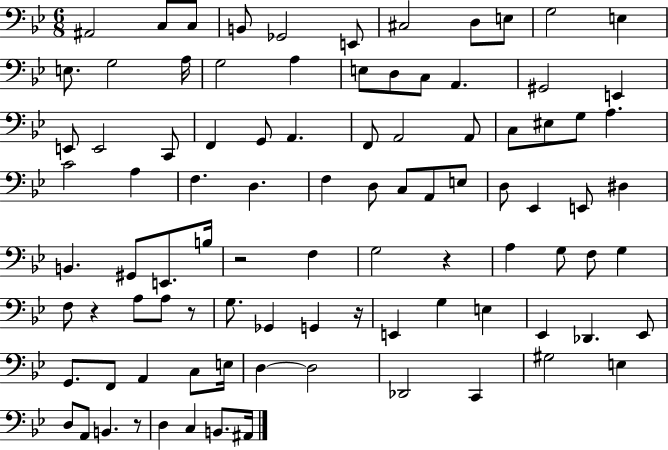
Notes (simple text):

A#2/h C3/e C3/e B2/e Gb2/h E2/e C#3/h D3/e E3/e G3/h E3/q E3/e. G3/h A3/s G3/h A3/q E3/e D3/e C3/e A2/q. G#2/h E2/q E2/e E2/h C2/e F2/q G2/e A2/q. F2/e A2/h A2/e C3/e E#3/e G3/e A3/q. C4/h A3/q F3/q. D3/q. F3/q D3/e C3/e A2/e E3/e D3/e Eb2/q E2/e D#3/q B2/q. G#2/e E2/e. B3/s R/h F3/q G3/h R/q A3/q G3/e F3/e G3/q F3/e R/q A3/e A3/e R/e G3/e. Gb2/q G2/q R/s E2/q G3/q E3/q Eb2/q Db2/q. Eb2/e G2/e. F2/e A2/q C3/e E3/s D3/q D3/h Db2/h C2/q G#3/h E3/q D3/e A2/e B2/q. R/e D3/q C3/q B2/e. A#2/s